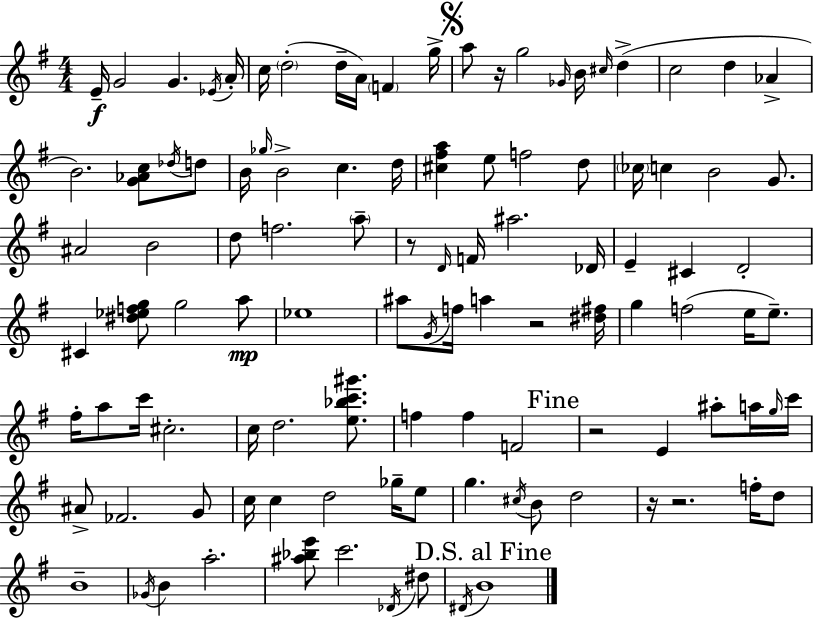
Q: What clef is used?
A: treble